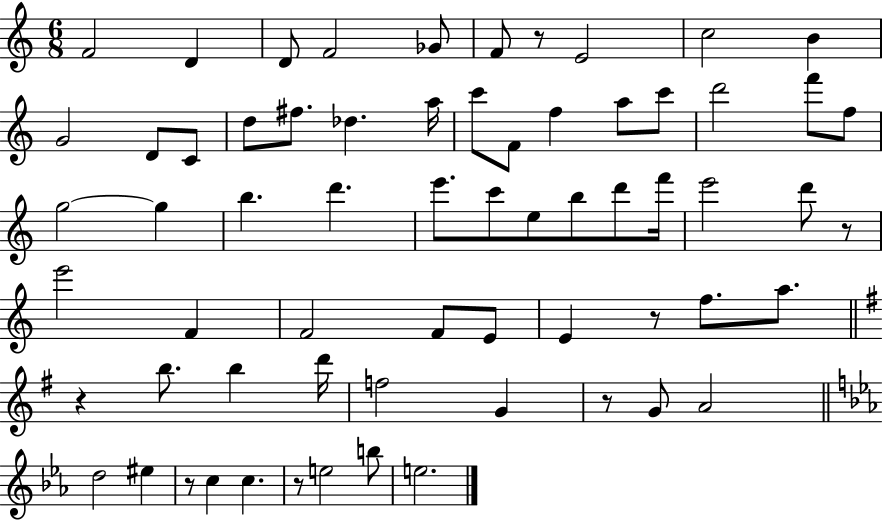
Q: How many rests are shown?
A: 7